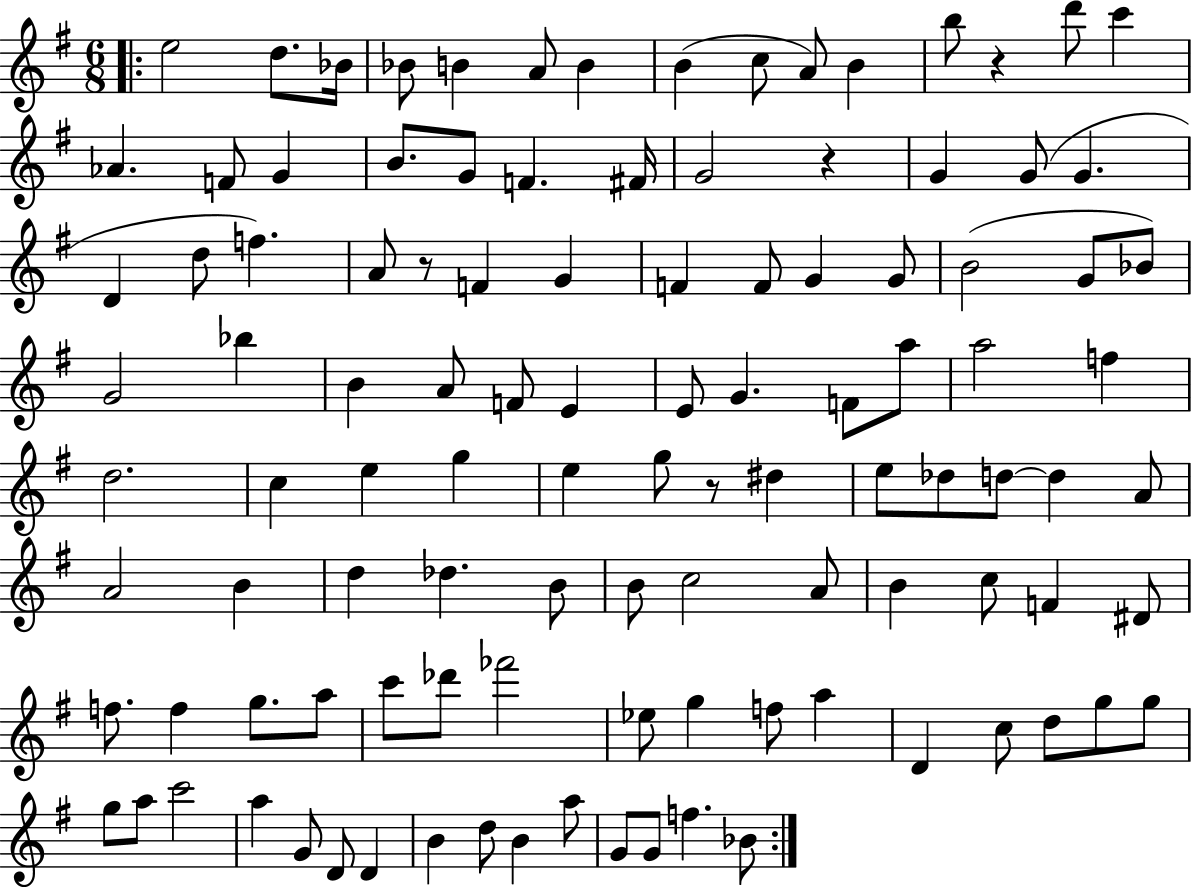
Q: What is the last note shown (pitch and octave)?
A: Bb4